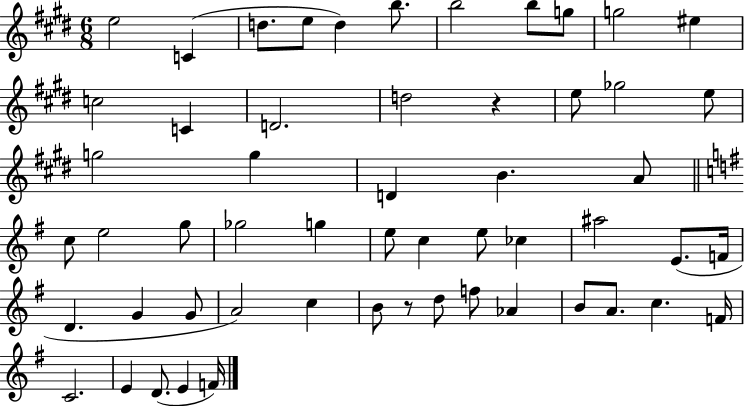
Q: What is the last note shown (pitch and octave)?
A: F4